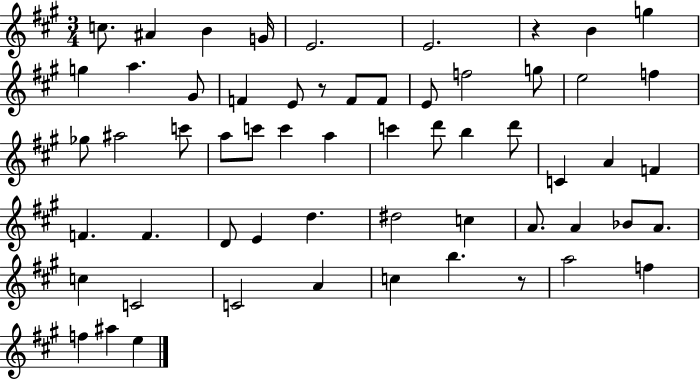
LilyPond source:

{
  \clef treble
  \numericTimeSignature
  \time 3/4
  \key a \major
  c''8. ais'4 b'4 g'16 | e'2. | e'2. | r4 b'4 g''4 | \break g''4 a''4. gis'8 | f'4 e'8 r8 f'8 f'8 | e'8 f''2 g''8 | e''2 f''4 | \break ges''8 ais''2 c'''8 | a''8 c'''8 c'''4 a''4 | c'''4 d'''8 b''4 d'''8 | c'4 a'4 f'4 | \break f'4. f'4. | d'8 e'4 d''4. | dis''2 c''4 | a'8. a'4 bes'8 a'8. | \break c''4 c'2 | c'2 a'4 | c''4 b''4. r8 | a''2 f''4 | \break f''4 ais''4 e''4 | \bar "|."
}